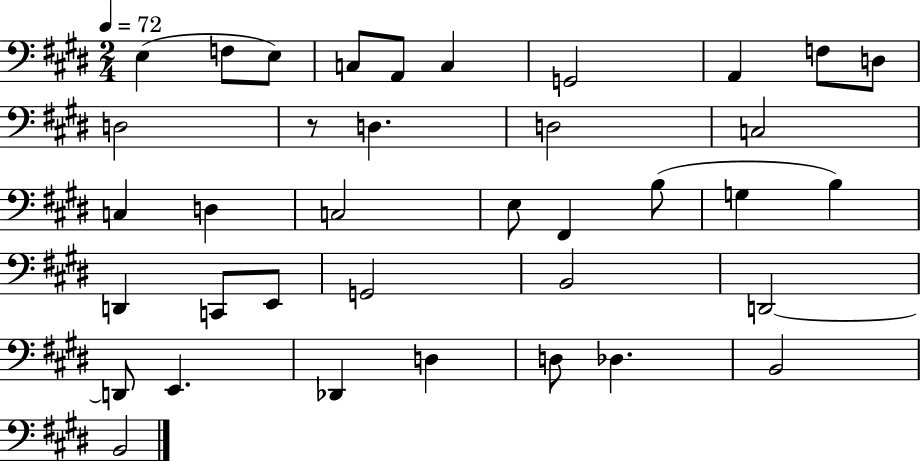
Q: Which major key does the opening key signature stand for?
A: E major